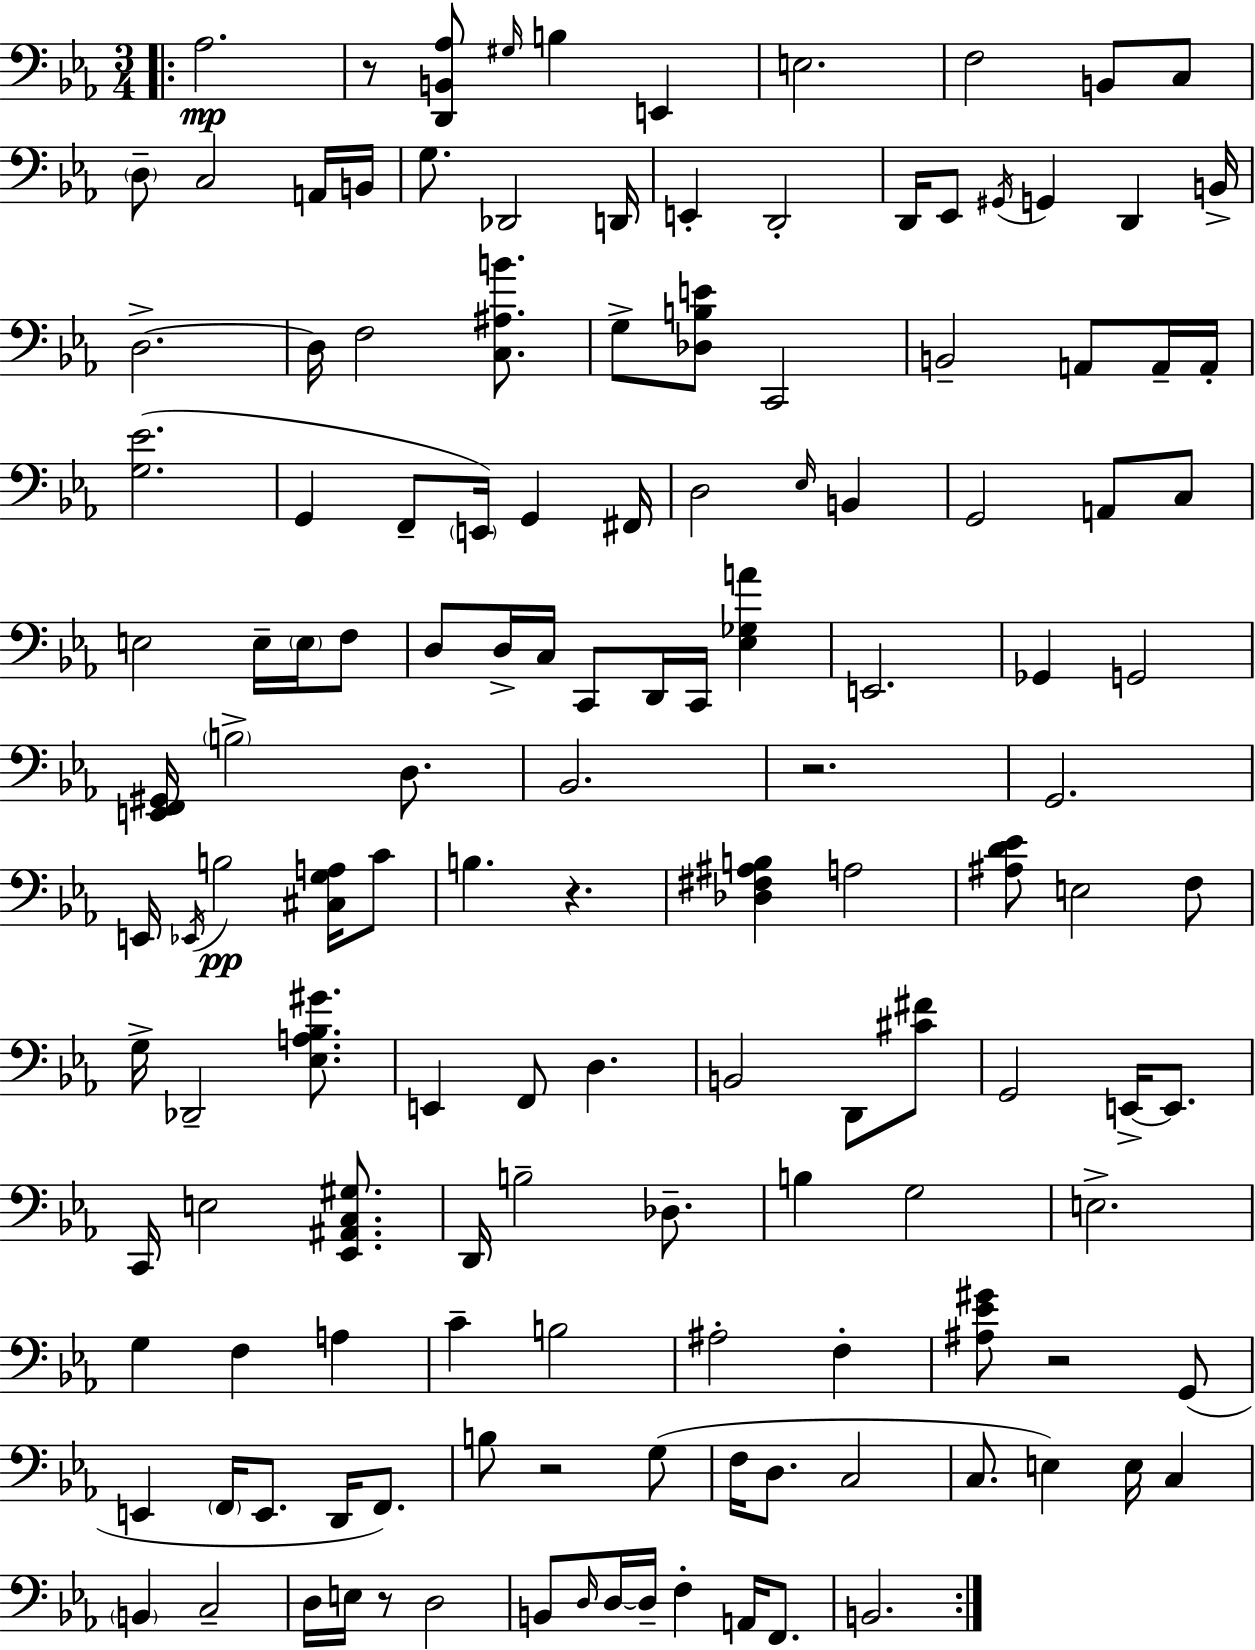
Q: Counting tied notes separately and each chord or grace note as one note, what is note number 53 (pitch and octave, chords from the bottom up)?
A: D3